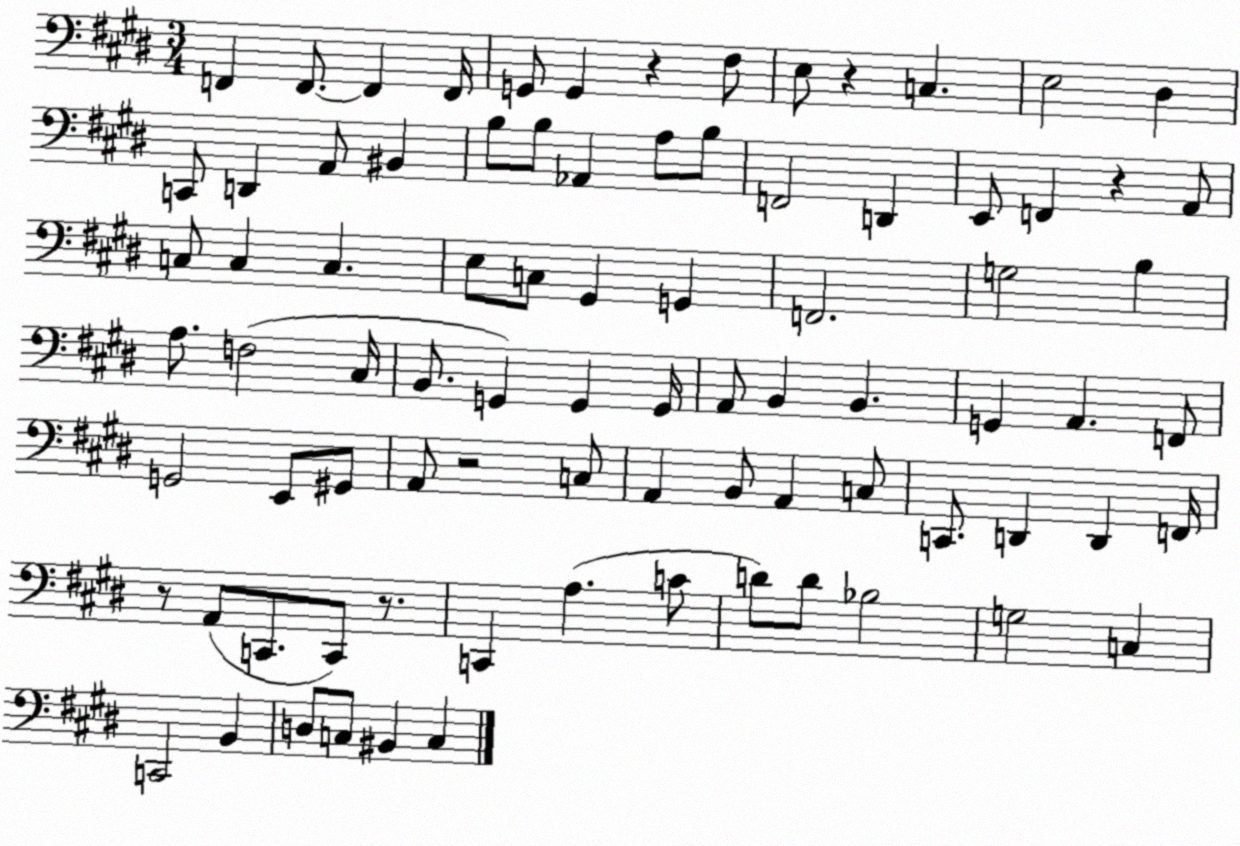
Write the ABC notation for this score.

X:1
T:
M:3/4
L:1/8
K:E clef=bass
=F,,2 =F,,3/2- =F,,2 =F,,/2 | =G,, =G,,2 z2 F, | E, z2 =C,3 | E,4 D,2 |
=C,, =D,,2 A,, ^B,,2 | B, B, _A,,2 =A, B, | =F,,4 =D,,2 | E,, =F,,2 z2 A,, |
=C, =C,2 =C,3 | E, =C, G,,2 =G,,2 | =F,,6 | =G,4 B,2 |
A,3/2 (=F,4 C,/2 | B,,3/2 =G,,2) =G,,2 =G,,/2 | A,, B,,2 B,,3 | =G,,2 A,,3 =F,, |
=G,,4 E,, ^G,, | A,, z4 =C, | A,,2 B,, A,,2 =C, | =C,,3/2 =D,,2 =D,,2 =F,,/2 |
z (A,, =C,,3/2 =C,,) z3/2 | =C,,2 (A,3 =C | =D) =D _B,4 | =G,4 =C,2 |
=C,,4 B,,2 | =D, =C, ^B,,2 =C,2 |]